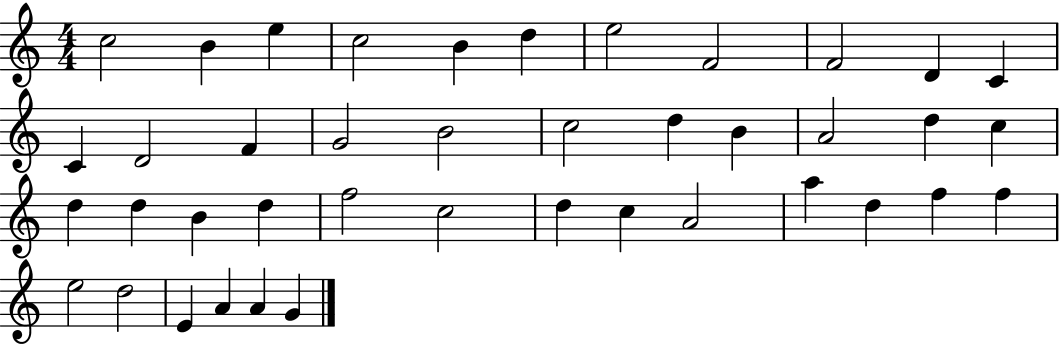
{
  \clef treble
  \numericTimeSignature
  \time 4/4
  \key c \major
  c''2 b'4 e''4 | c''2 b'4 d''4 | e''2 f'2 | f'2 d'4 c'4 | \break c'4 d'2 f'4 | g'2 b'2 | c''2 d''4 b'4 | a'2 d''4 c''4 | \break d''4 d''4 b'4 d''4 | f''2 c''2 | d''4 c''4 a'2 | a''4 d''4 f''4 f''4 | \break e''2 d''2 | e'4 a'4 a'4 g'4 | \bar "|."
}